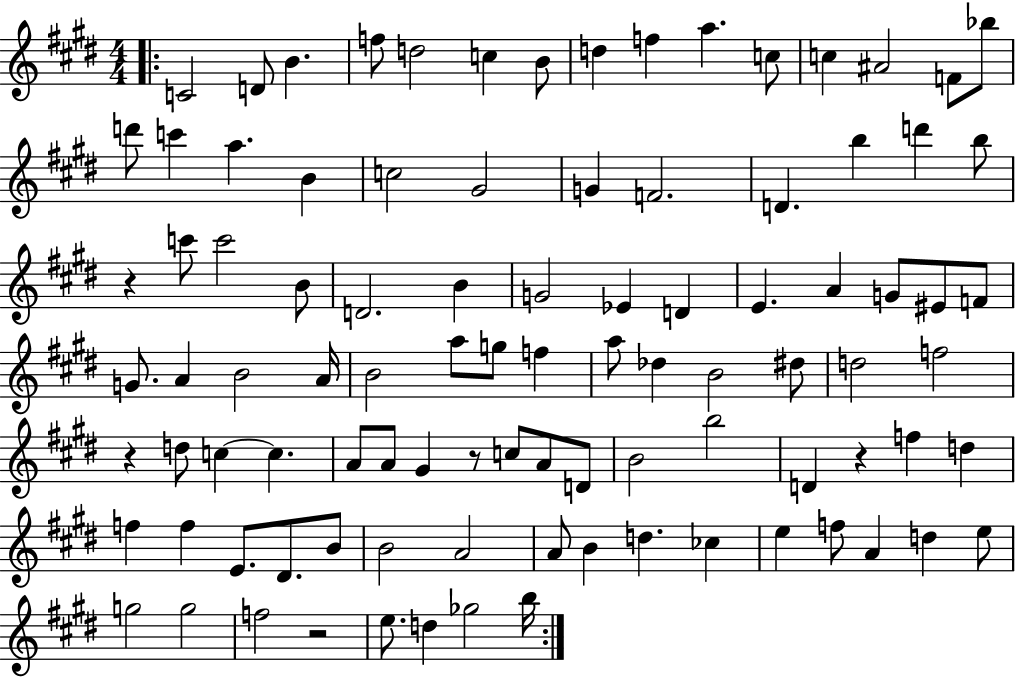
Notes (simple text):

C4/h D4/e B4/q. F5/e D5/h C5/q B4/e D5/q F5/q A5/q. C5/e C5/q A#4/h F4/e Bb5/e D6/e C6/q A5/q. B4/q C5/h G#4/h G4/q F4/h. D4/q. B5/q D6/q B5/e R/q C6/e C6/h B4/e D4/h. B4/q G4/h Eb4/q D4/q E4/q. A4/q G4/e E#4/e F4/e G4/e. A4/q B4/h A4/s B4/h A5/e G5/e F5/q A5/e Db5/q B4/h D#5/e D5/h F5/h R/q D5/e C5/q C5/q. A4/e A4/e G#4/q R/e C5/e A4/e D4/e B4/h B5/h D4/q R/q F5/q D5/q F5/q F5/q E4/e. D#4/e. B4/e B4/h A4/h A4/e B4/q D5/q. Cb5/q E5/q F5/e A4/q D5/q E5/e G5/h G5/h F5/h R/h E5/e. D5/q Gb5/h B5/s